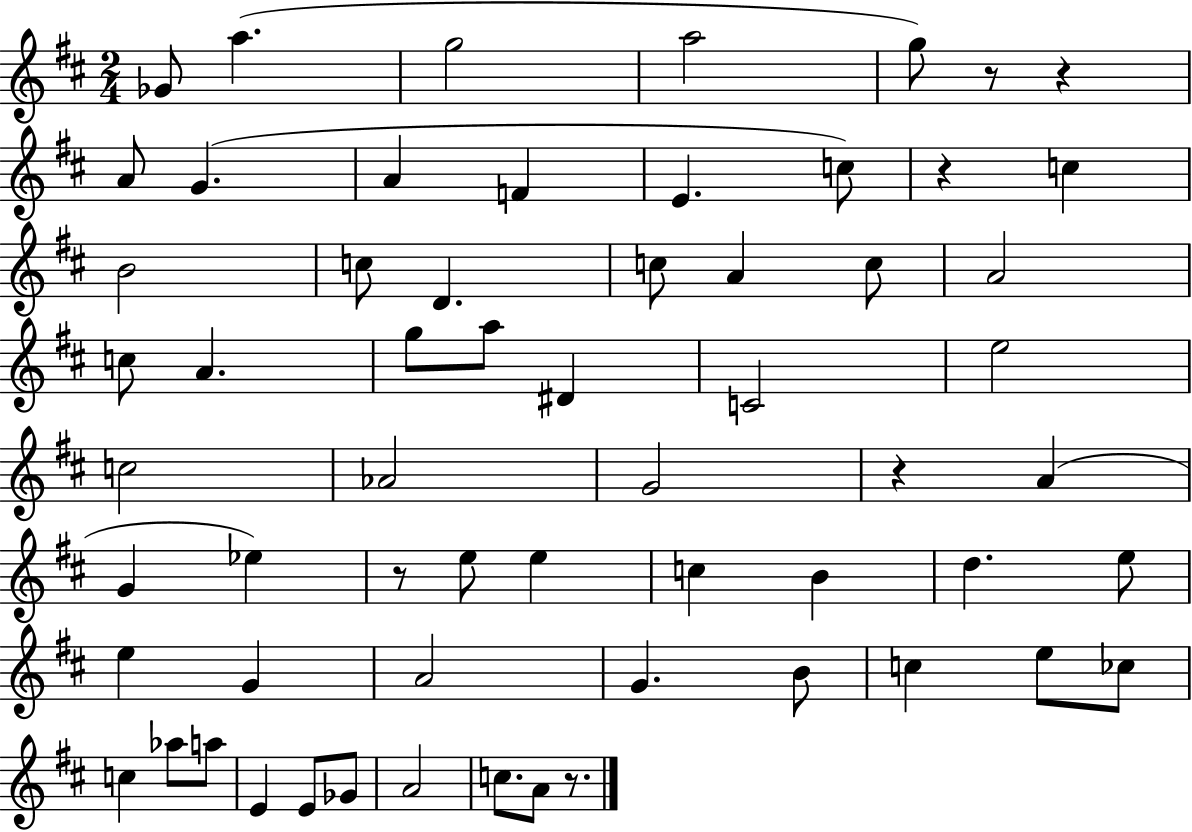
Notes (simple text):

Gb4/e A5/q. G5/h A5/h G5/e R/e R/q A4/e G4/q. A4/q F4/q E4/q. C5/e R/q C5/q B4/h C5/e D4/q. C5/e A4/q C5/e A4/h C5/e A4/q. G5/e A5/e D#4/q C4/h E5/h C5/h Ab4/h G4/h R/q A4/q G4/q Eb5/q R/e E5/e E5/q C5/q B4/q D5/q. E5/e E5/q G4/q A4/h G4/q. B4/e C5/q E5/e Cb5/e C5/q Ab5/e A5/e E4/q E4/e Gb4/e A4/h C5/e. A4/e R/e.